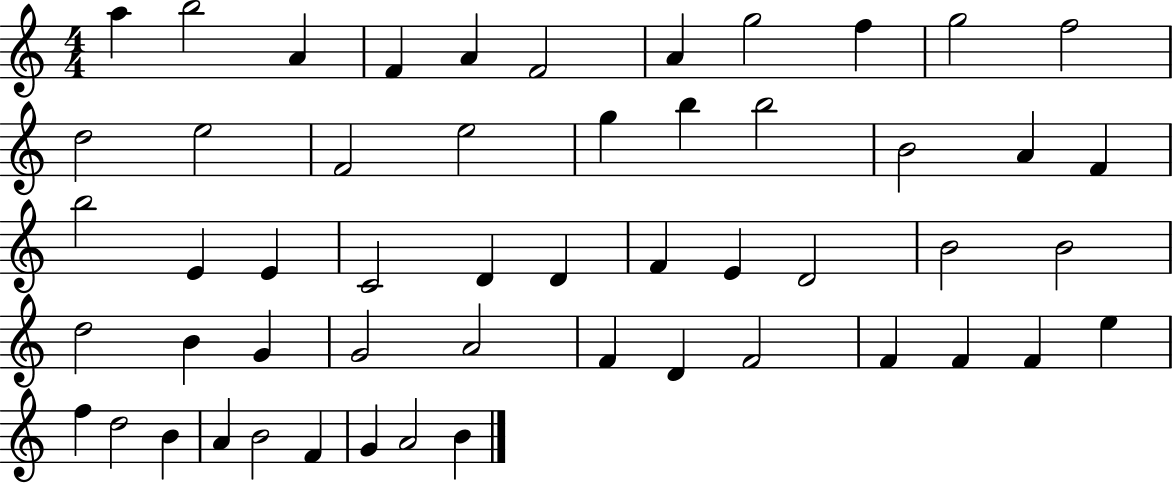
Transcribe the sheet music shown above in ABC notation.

X:1
T:
M:4/4
L:1/8
K:C
a2 b4 A2 | F2 A2 F4 | A2 g4 f2 | g4 f4 |
d4 e4 | F4 e4 | g2 b2 b4 | B4 A2 F2 |
b4 E2 E2 | C4 D2 D2 | F2 E2 D4 | B4 B4 |
d4 B2 G2 | G4 A4 | F2 D2 F4 | F2 F2 F2 e2 |
f2 d4 B2 | A2 B4 F2 | G2 A4 B2 |]